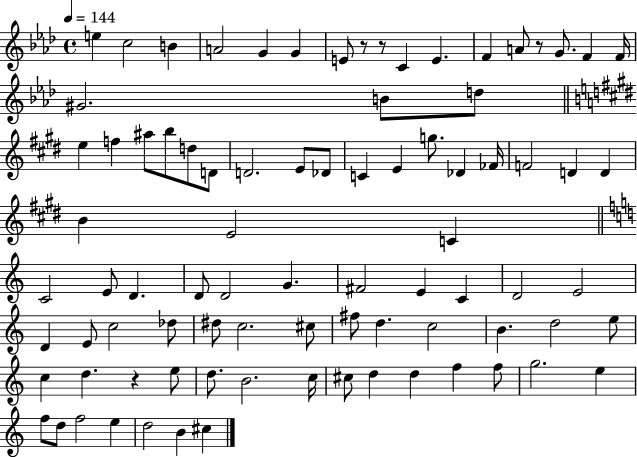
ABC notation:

X:1
T:
M:C
L:1/8
Q:1/4=144
K:Ab
=e2 c4 =B2 | =A4 G2 G2 | =E z z C2 =E3 | F2 =A z G3/2 F2 F/2 |
^G6 =B =d ||
K:E
e2 =f2 ^a b =d =D | =D6 E _D | =C2 E2 =g3/2 _D2 _F/2 | =F4 =D2 =D2 |
B2 E4 =C2 ||
K:C
C4 E D3 | D D4 G3 | ^F4 E2 C2 | D4 E4 |
D2 E c4 _d | ^d c6 ^c | ^f d3 c4 | B3 d4 e |
c2 d3 z2 e | d3/2 B6 c/2 | ^c d2 d2 f2 f | g6 e2 |
f d f4 e2 | d4 B2 ^c2 |]